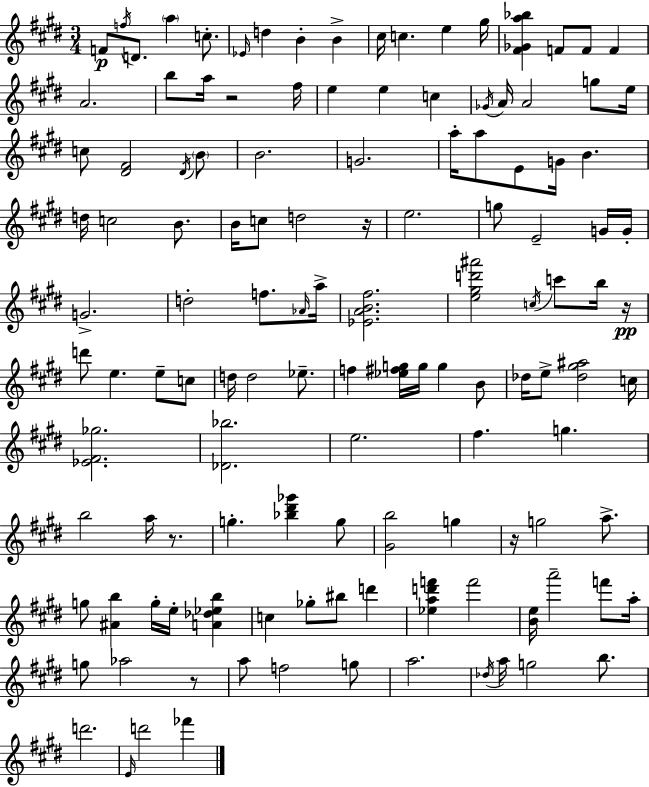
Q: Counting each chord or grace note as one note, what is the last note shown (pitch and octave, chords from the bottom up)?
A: Fb6